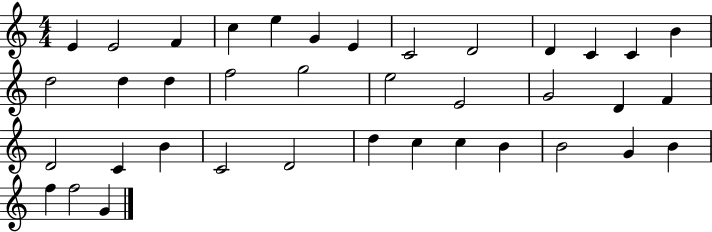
E4/q E4/h F4/q C5/q E5/q G4/q E4/q C4/h D4/h D4/q C4/q C4/q B4/q D5/h D5/q D5/q F5/h G5/h E5/h E4/h G4/h D4/q F4/q D4/h C4/q B4/q C4/h D4/h D5/q C5/q C5/q B4/q B4/h G4/q B4/q F5/q F5/h G4/q